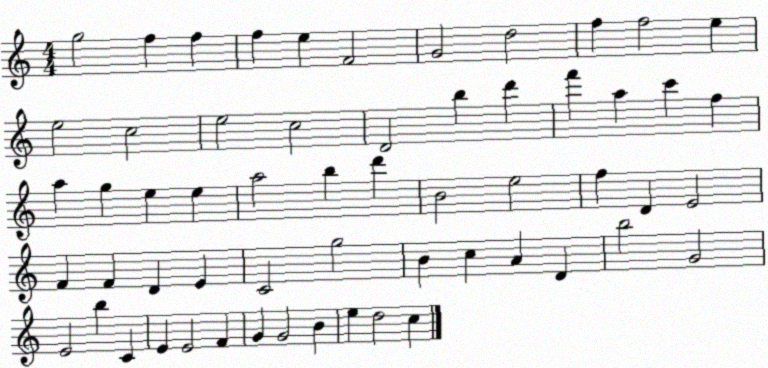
X:1
T:
M:4/4
L:1/8
K:C
g4 f2 f2 | f2 e2 F4 | G4 d4 | f2 f4 e2 |
e4 c4 | e4 c4 | D4 b2 d'2 | f'2 a2 c'2 f2 |
a2 g2 e2 e2 | a4 b2 d'2 | B4 e4 | f2 D2 E4 |
F2 F2 D2 E2 | C4 g4 | B2 c2 A2 D2 | b4 G4 |
E4 b2 C2 | E2 E4 F2 | G2 G4 B2 | e2 d4 c2 |]